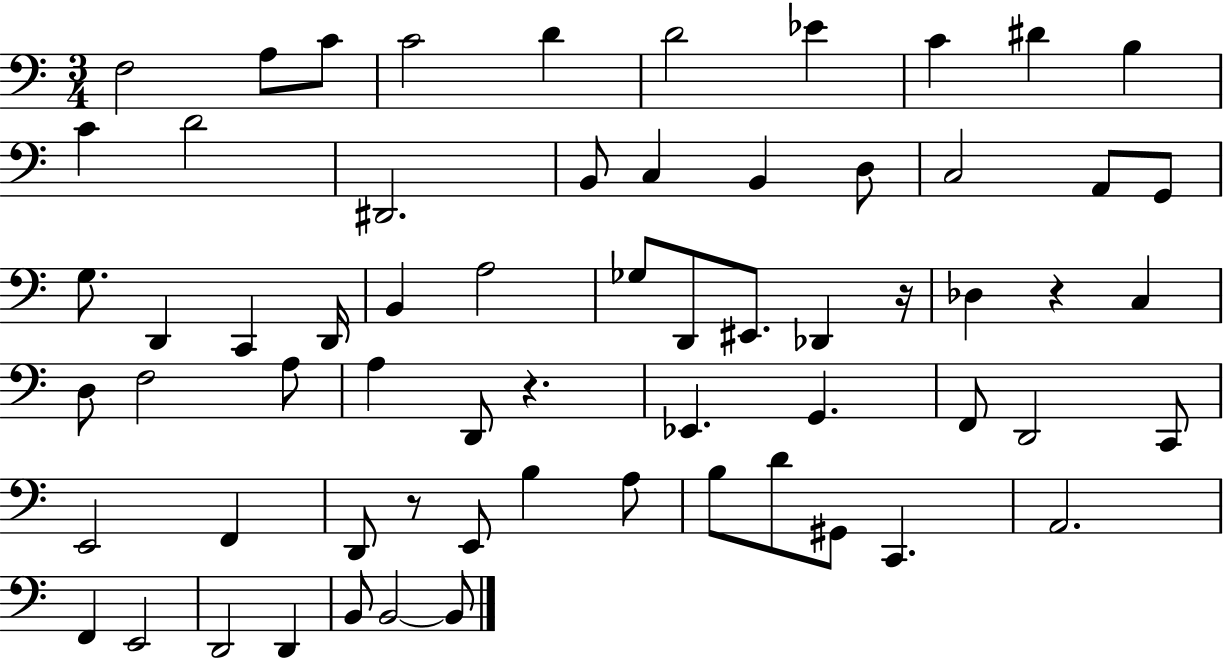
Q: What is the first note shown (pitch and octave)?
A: F3